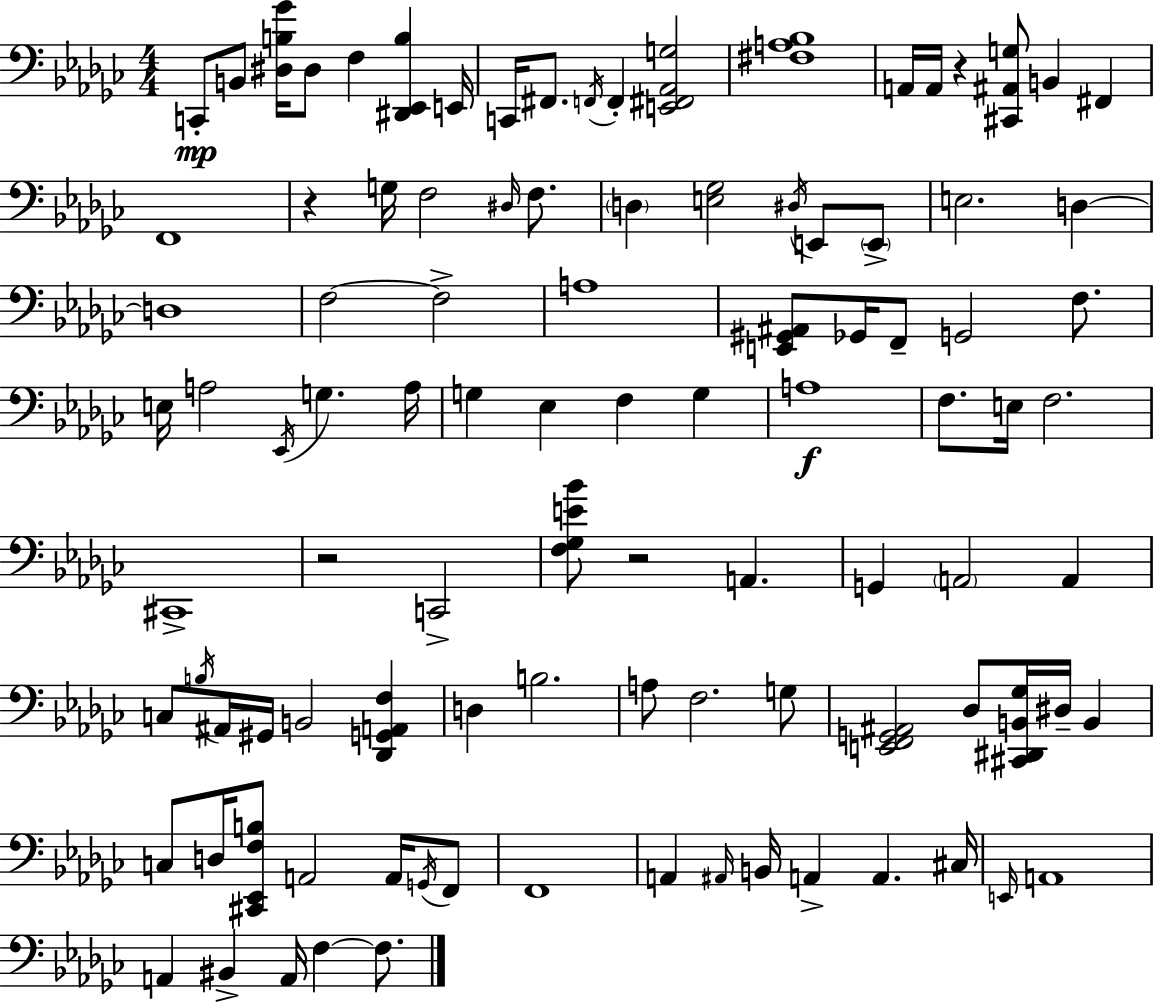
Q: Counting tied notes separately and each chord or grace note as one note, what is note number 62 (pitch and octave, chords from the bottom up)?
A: A#2